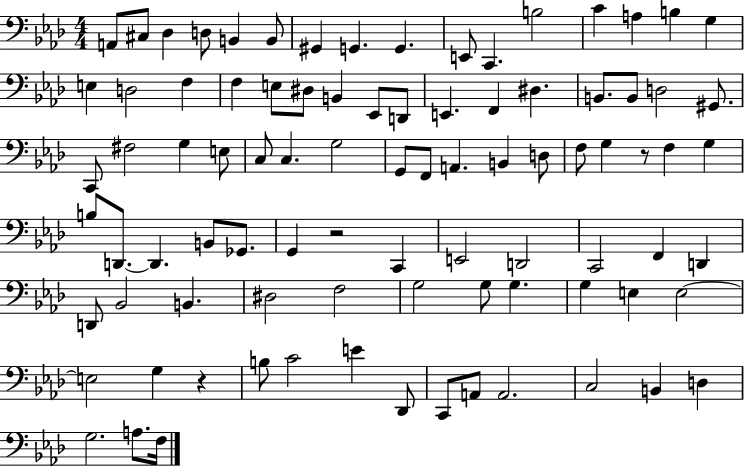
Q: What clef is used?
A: bass